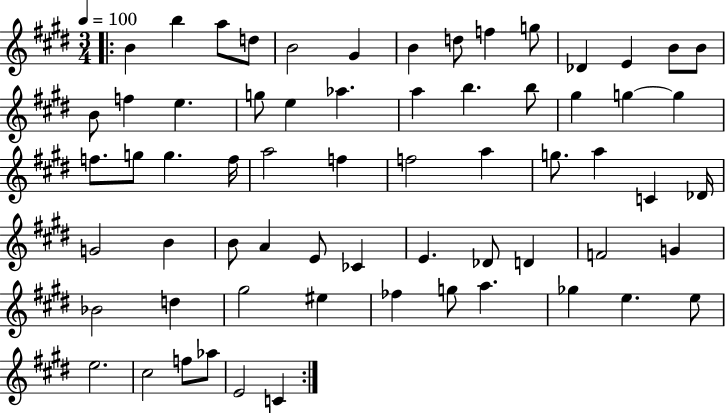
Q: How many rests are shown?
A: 0